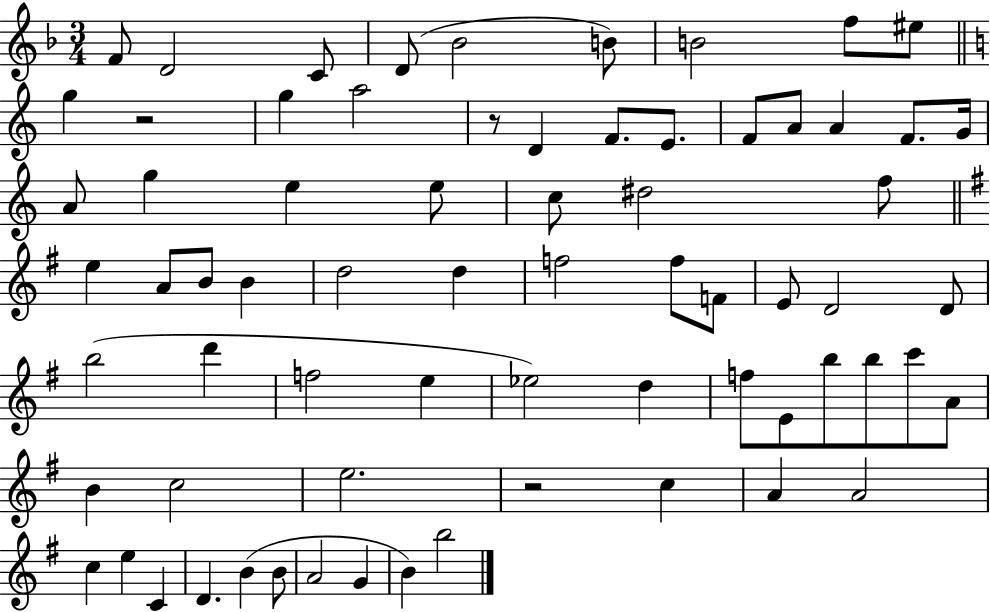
X:1
T:
M:3/4
L:1/8
K:F
F D4 C | (D B4 =B) | =B4 f ^e ||
K:Am
g2 z4 | g2 a4 | z D2 F3/2 E3/2 | F A A2 F3/2 G/2 |
A g2 e2 e | c ^d4 f ||
K:G
e2 A B B2 | d4 d2 | =f4 =f =F | E D4 D |
(b4 d'2 | =f4 e2 | _e4) d2 | =f E b b c' A |
B2 c4 | e6 | z4 c2 | A2 A4 |
c2 e2 C2 | D3 (B2 B | A4 G2 | B2) b4 |]